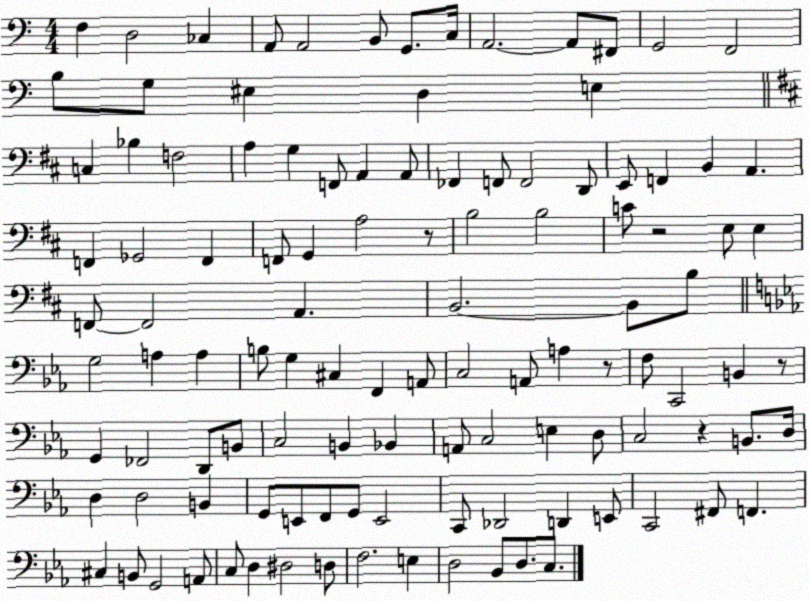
X:1
T:
M:4/4
L:1/8
K:C clef=bass
F,2 D,4 _C,2 | A,, A,,4 B,, G,,3/2 C,/2 | A,,6- A,, ^F,, | G,,4 F,,4 |
B, G, ^E,2 D,2 =E,2 ||
K:Bm clef=bass
=C,2 _B,2 =F,4 | A,2 G,2 =F,, A,,2 A,, | _F,,2 =F,, =F,,4 D,, | E,, =F,,2 B,,2 A,,3 |
=F,,2 _G,,4 =F,,2 | =F,, G,,2 A,4 z | B,4 B,4 | =C z4 E, E,2 |
=F,,- =F,,4 A,,3 | B,,6- B,, B, ||
K:Eb clef=bass
G,4 =A,2 =A,2 | =B, G,2 ^C,2 F,,2 =A,, | C,4 =A,, =A,2 z | F, C,,4 =B,,2 z |
G,,2 _F,,4 D,, =B,, | C,4 =B,,2 _B,,2 | =A,, C,4 =E,2 D, | C,4 z2 =B,,3/2 D,/2 |
D,2 D,4 =B,,2 | G,, =E,, F,, G,, =E,,4 | C,, _D,,4 =D,,2 =E,, | C,,4 ^F,, =F,,3 |
^C,2 =B,, G,,4 =A,, | C, D,2 ^D,4 =D, | F,6 =E,2 | D,4 B,, D,3/2 C,3/2 |]